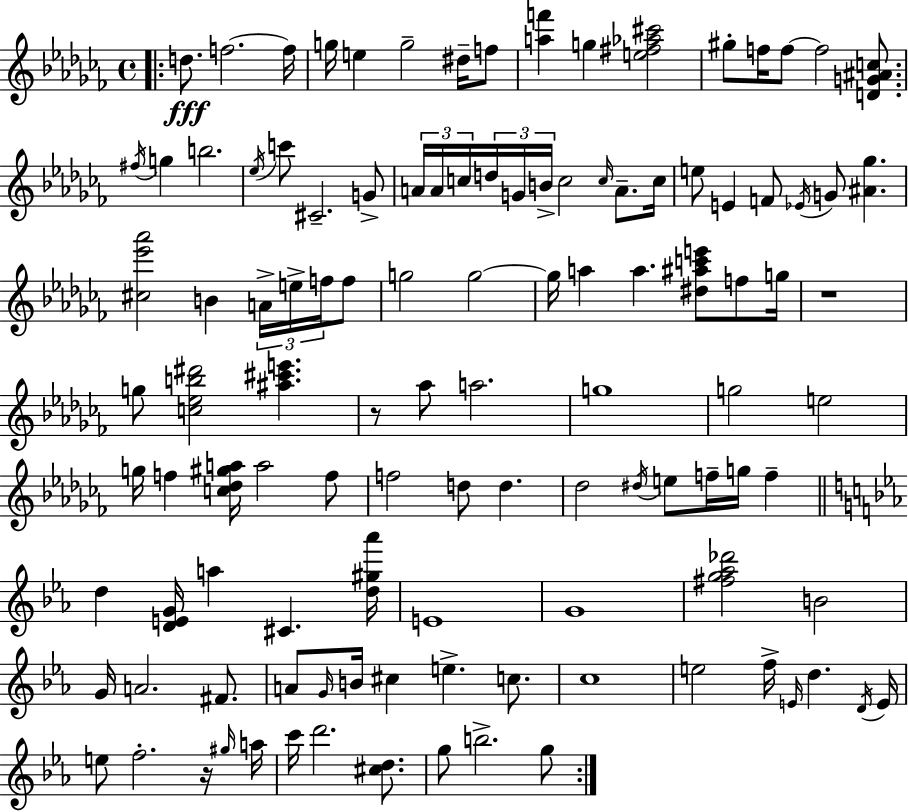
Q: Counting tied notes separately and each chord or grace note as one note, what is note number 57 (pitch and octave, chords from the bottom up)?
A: Ab5